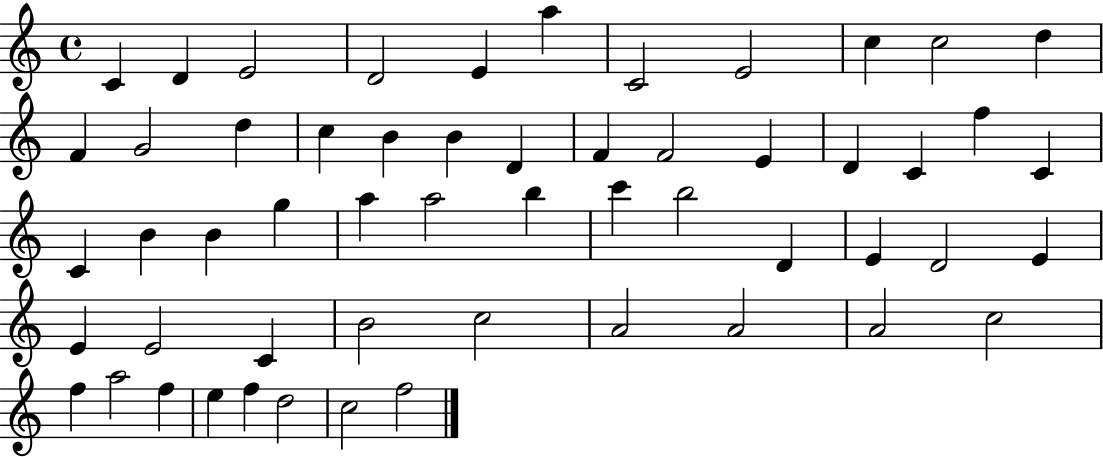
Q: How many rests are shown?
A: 0